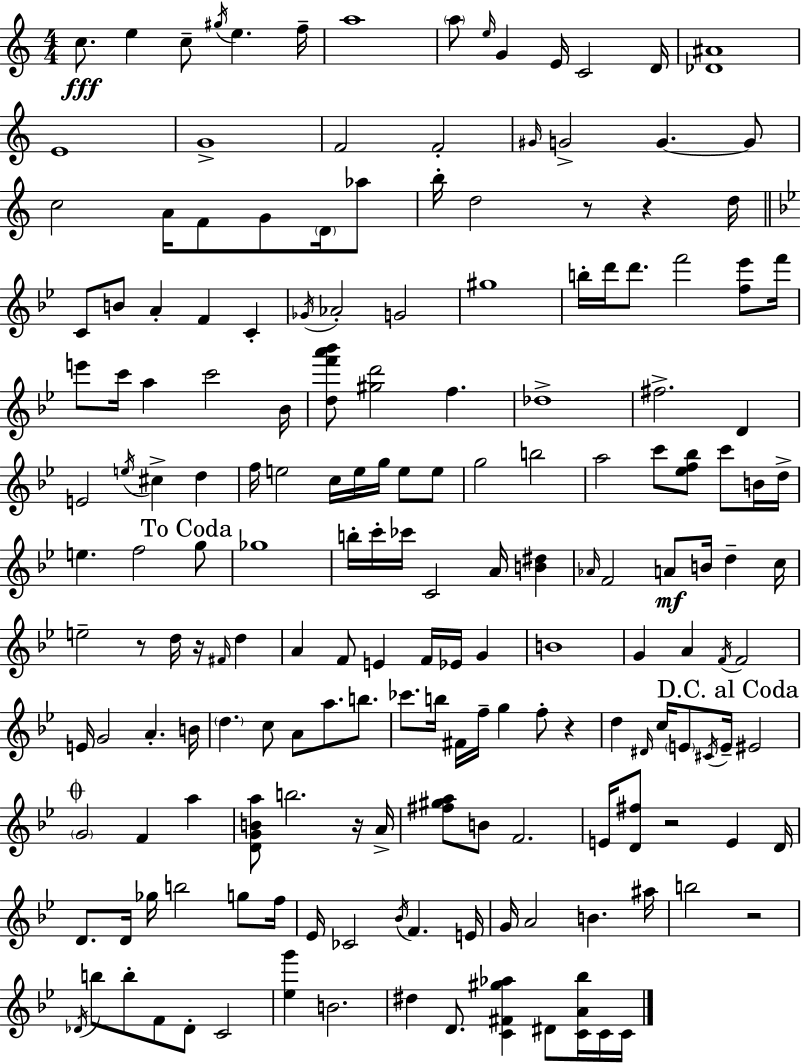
{
  \clef treble
  \numericTimeSignature
  \time 4/4
  \key c \major
  c''8.\fff e''4 c''8-- \acciaccatura { gis''16 } e''4. f''16-- | a''1 | \parenthesize a''8 \grace { e''16 } g'4 e'16 c'2 d'16 | <des' ais'>1 | \break e'1 | g'1-> | f'2 f'2-. | \grace { gis'16 } g'2-> g'4.~ g'8 | \break c''2 a'16 f'8 g'8 \parenthesize d'16 aes''8 | b''16-. d''2 r8 r4 d''16 | \bar "||" \break \key bes \major c'8 b'8 a'4-. f'4 c'4-. | \acciaccatura { ges'16 } aes'2-. g'2 | gis''1 | b''16-. d'''16 d'''8. f'''2 <f'' ees'''>8 f'''16 | \break e'''8 c'''16 a''4 c'''2 bes'16 | <d'' f''' a''' bes'''>8 <gis'' d'''>2 f''4. | des''1-> | fis''2.-> d'4 | \break e'2 \acciaccatura { e''16 } cis''4-> d''4 | f''16 e''2 c''16 e''16 g''16 e''8 e''8 | g''2 b''2 | a''2 c'''8 <ees'' f'' bes''>8 c'''8 b'16 d''16-> | \break e''4. f''2 g''8 | \once \override Score.RehearsalMark.break-visibility = #begin-of-line-invisible \once \override Score.RehearsalMark.self-alignment-X = #RIGHT \mark "To Coda" ges''1 | b''16-. c'''16-. ces'''16 c'2 a'16 <b' dis''>4 | \grace { aes'16 } f'2 a'8\mf b'16 d''4-- c''16 | \break e''2-- r8 d''16 r16 \grace { fis'16 } d''4 | a'4 f'8 e'4 f'16 ees'16 g'4 | b'1 | g'4 a'4 \acciaccatura { f'16 } f'2 | \break e'16 g'2 a'4.-. b'16 | \parenthesize d''4. c''8 a'8 a''8. b''8. | ces'''8. b''16 fis'16 f''16-- g''4 f''8-. r4 | d''4 \grace { dis'16 } c''16 \parenthesize e'8 \acciaccatura { cis'16 } e'16-- eis'2 | \break \once \override Score.RehearsalMark.break-visibility = #begin-of-line-invisible \once \override Score.RehearsalMark.self-alignment-X = #RIGHT \mark "D.C. al Coda" <>^\markup { \musicglyph "scripts.coda" } \parenthesize g'2 f'4 a''4 | <d' g' b' a''>8 b''2. r16 a'16-> | <fis'' gis'' a''>8 b'8 f'2. | e'16 <d' fis''>8 r2 e'4 d'16 | \break d'8. d'16 ges''16 b''2 g''8 f''16 | ees'16 ces'2 \acciaccatura { bes'16 } f'4. e'16 | g'16 a'2 b'4. ais''16 | b''2 r2 | \break \acciaccatura { des'16 } b''8 b''8-. f'8 des'8-. c'2 | <ees'' g'''>4 b'2. | dis''4 d'8. <c' fis' gis'' aes''>4 dis'8 <c' a' bes''>16 c'16 c'16 | \bar "|."
}